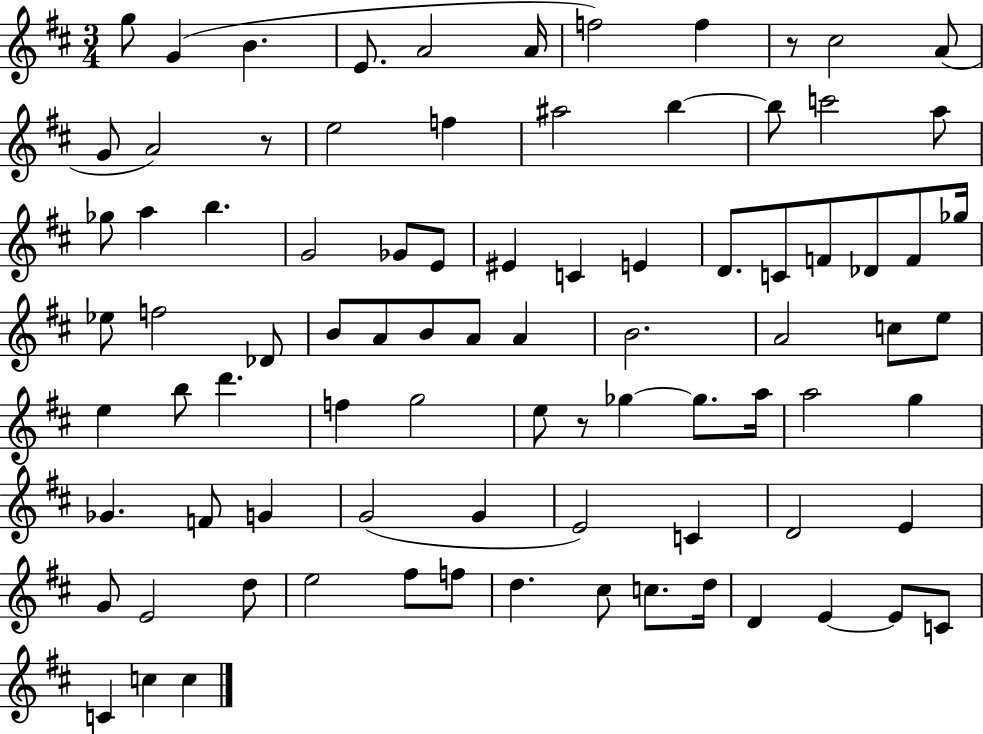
{
  \clef treble
  \numericTimeSignature
  \time 3/4
  \key d \major
  g''8 g'4( b'4. | e'8. a'2 a'16 | f''2) f''4 | r8 cis''2 a'8( | \break g'8 a'2) r8 | e''2 f''4 | ais''2 b''4~ | b''8 c'''2 a''8 | \break ges''8 a''4 b''4. | g'2 ges'8 e'8 | eis'4 c'4 e'4 | d'8. c'8 f'8 des'8 f'8 ges''16 | \break ees''8 f''2 des'8 | b'8 a'8 b'8 a'8 a'4 | b'2. | a'2 c''8 e''8 | \break e''4 b''8 d'''4. | f''4 g''2 | e''8 r8 ges''4~ ges''8. a''16 | a''2 g''4 | \break ges'4. f'8 g'4 | g'2( g'4 | e'2) c'4 | d'2 e'4 | \break g'8 e'2 d''8 | e''2 fis''8 f''8 | d''4. cis''8 c''8. d''16 | d'4 e'4~ e'8 c'8 | \break c'4 c''4 c''4 | \bar "|."
}